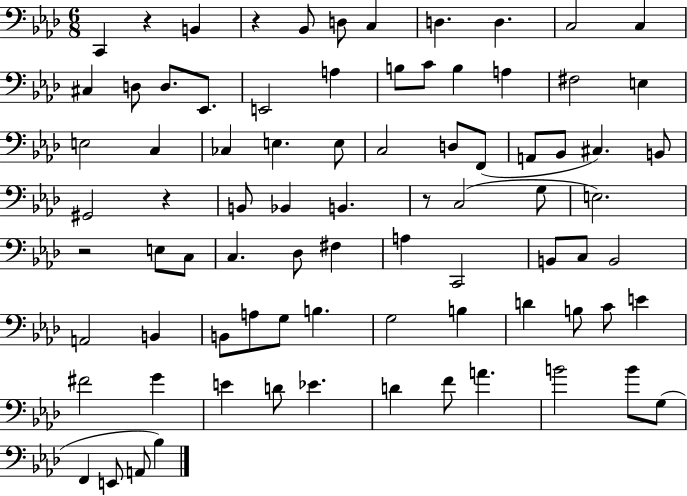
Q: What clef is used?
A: bass